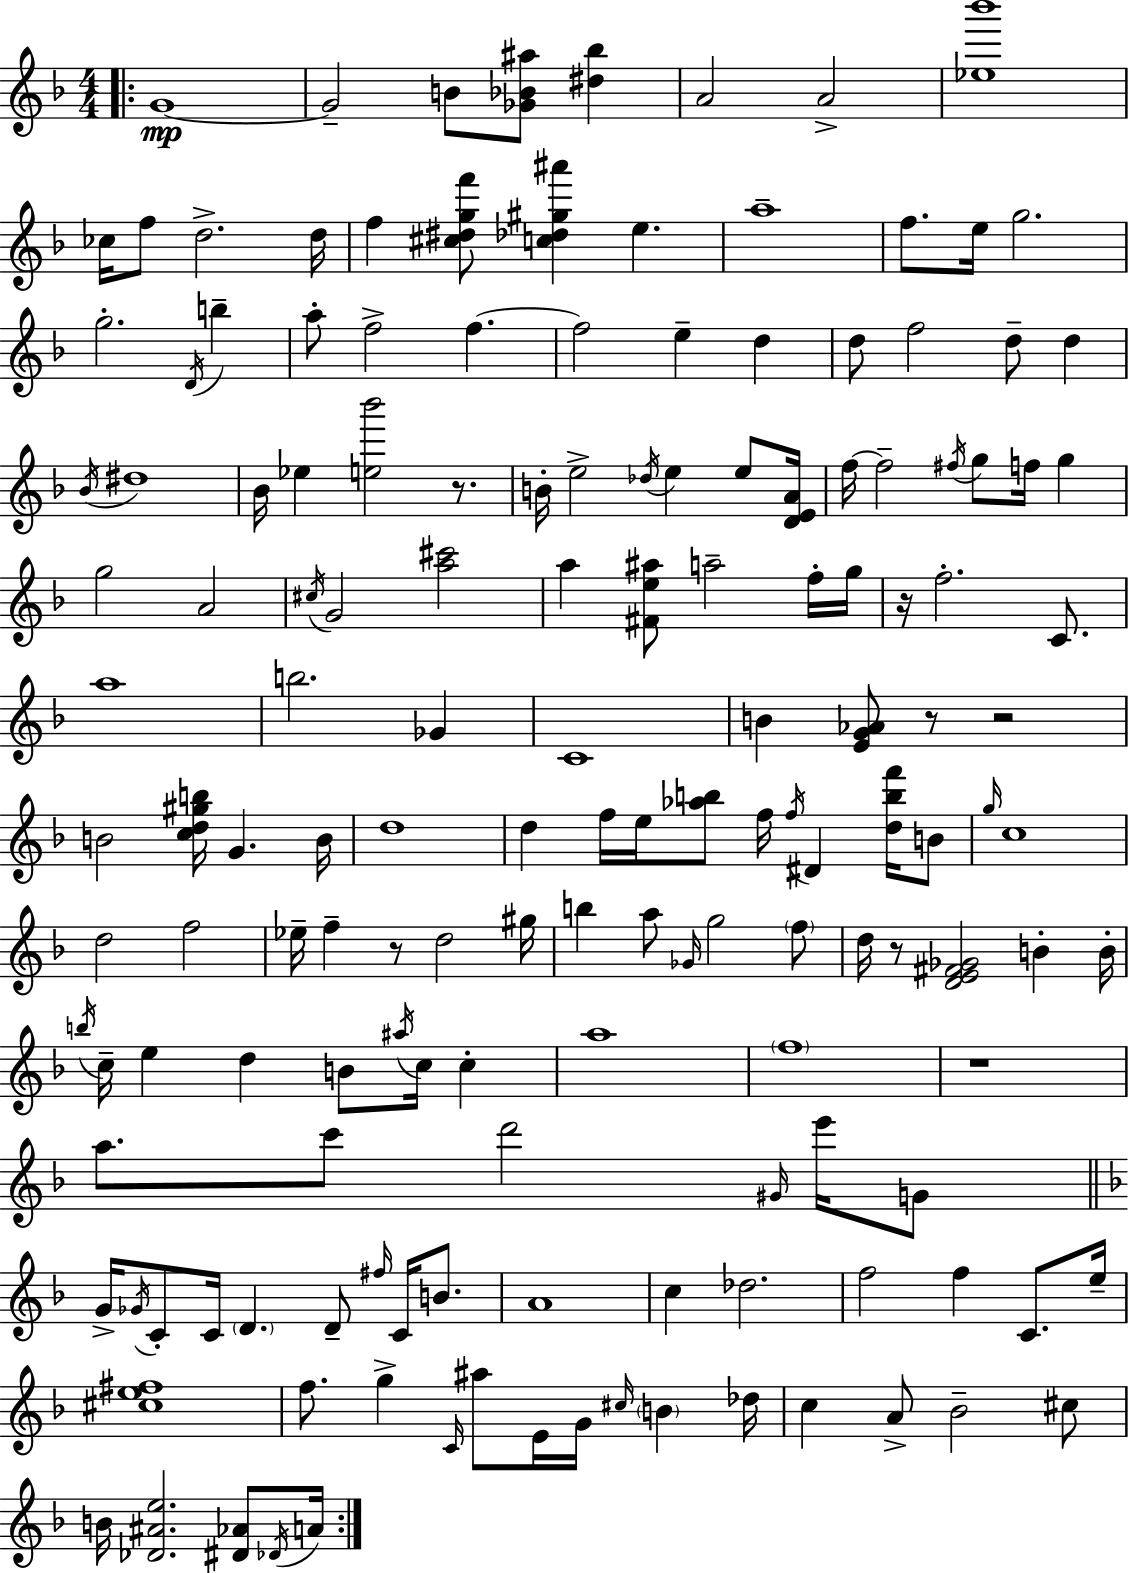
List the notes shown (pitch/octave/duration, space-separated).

G4/w G4/h B4/e [Gb4,Bb4,A#5]/e [D#5,Bb5]/q A4/h A4/h [Eb5,Bb6]/w Cb5/s F5/e D5/h. D5/s F5/q [C#5,D#5,G5,F6]/e [C5,Db5,G#5,A#6]/q E5/q. A5/w F5/e. E5/s G5/h. G5/h. {D4/s} B5/q A5/e F5/h F5/q. F5/h E5/q D5/q D5/e F5/h D5/e D5/q {Bb4/s} D#5/w Bb4/s Eb5/q [E5,Bb6]/h R/e. B4/s E5/h {Db5/s} E5/q E5/e [D4,E4,A4]/s F5/s F5/h {F#5/s} G5/e F5/s G5/q G5/h A4/h {C#5/s} G4/h [A5,C#6]/h A5/q [F#4,E5,A#5]/e A5/h F5/s G5/s R/s F5/h. C4/e. A5/w B5/h. Gb4/q C4/w B4/q [E4,G4,Ab4]/e R/e R/h B4/h [C5,D5,G#5,B5]/s G4/q. B4/s D5/w D5/q F5/s E5/s [Ab5,B5]/e F5/s {F5/s} D#4/q [D5,B5,F6]/s B4/e {G5/s} C5/w D5/h F5/h Eb5/s F5/q R/e D5/h G#5/s B5/q A5/e {Gb4/s} G5/h F5/e D5/s R/e [D4,E4,F#4,Gb4]/h B4/q B4/s {B5/s} C5/s E5/q D5/q B4/e {A#5/s} C5/s C5/q A5/w F5/w R/w A5/e. C6/e D6/h {G#4/s} E6/s G4/e G4/s {Gb4/s} C4/e C4/s D4/q. D4/e {F#5/s} C4/s B4/e. A4/w C5/q Db5/h. F5/h F5/q C4/e. E5/s [C#5,E5,F#5]/w F5/e. G5/q {C4/s} A#5/e E4/s G4/s {C#5/s} B4/q Db5/s C5/q A4/e Bb4/h C#5/e B4/s [Db4,A#4,E5]/h. [D#4,Ab4]/e {Db4/s} A4/s